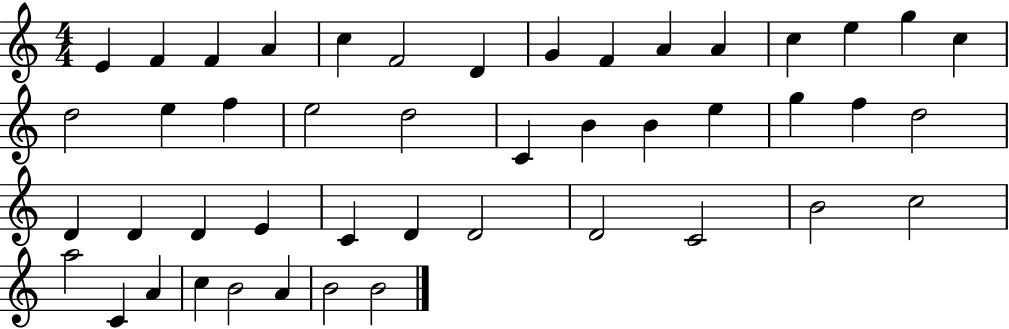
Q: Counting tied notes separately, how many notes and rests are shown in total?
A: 46